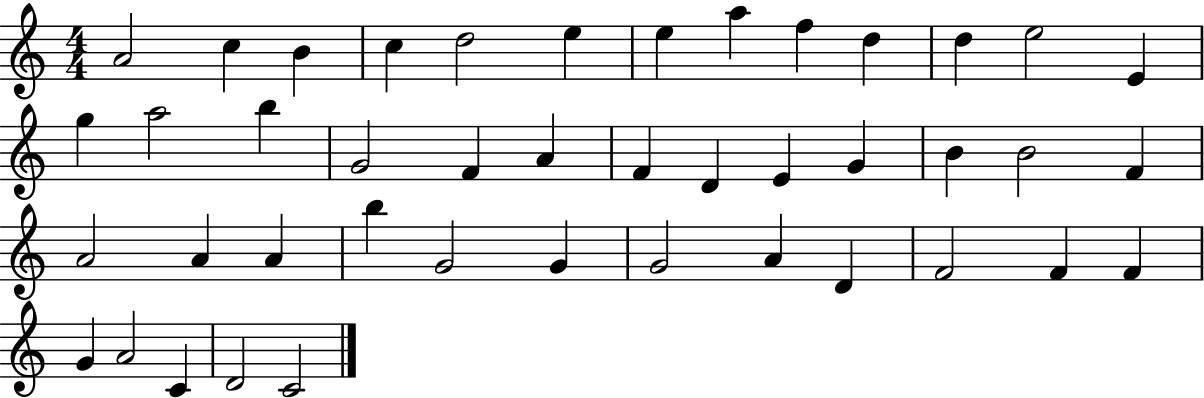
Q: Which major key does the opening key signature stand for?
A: C major